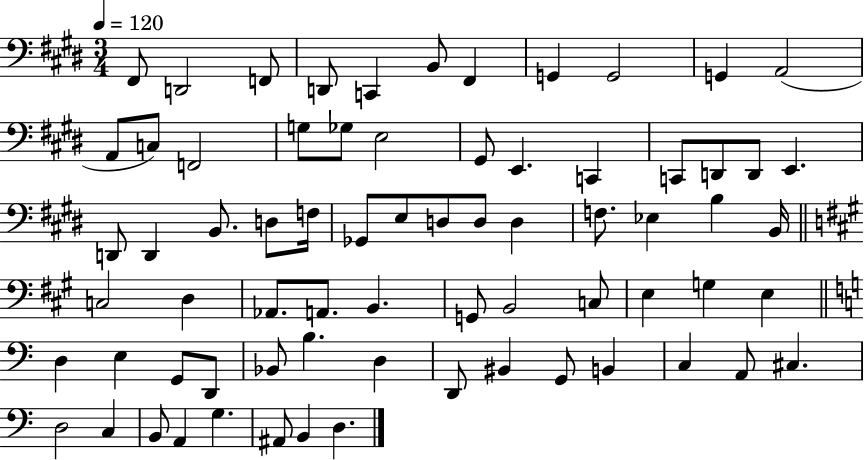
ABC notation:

X:1
T:
M:3/4
L:1/8
Q:1/4=120
K:E clef=bass
F,, =D,,4 =F,, | =D,, =C,,2 B,, F,,2 | =G,,2 =G,,4 | =G,,2 (A,,4 |
A,, =C,) =F,,4 | =G, _G, E,4 | G,, E,,3 =C,,2 | =C,, =D,, =D,, E,,3 |
=D,, =D,,2 B,,3/2 =D, =F,/2 | _G,, E, =D, =D, =D,2 | =F,3/2 _E,2 B,2 B,,/2 ||
K:A clef=bass
=C,4 D,2 | _A,,3/2 =A,,3/2 B,,3 | =G,, B,,4 =C, | E,2 =G,2 E,2 ||
K:C clef=bass
D,2 E,2 G,, D,, | _B,, =B,3 D,2 | D,, ^B,,2 G,, =B,,2 | C,2 A,, ^C,3 |
D,4 C,2 | B,, A,,2 G,3 | ^A,, B,,2 D,3 |]